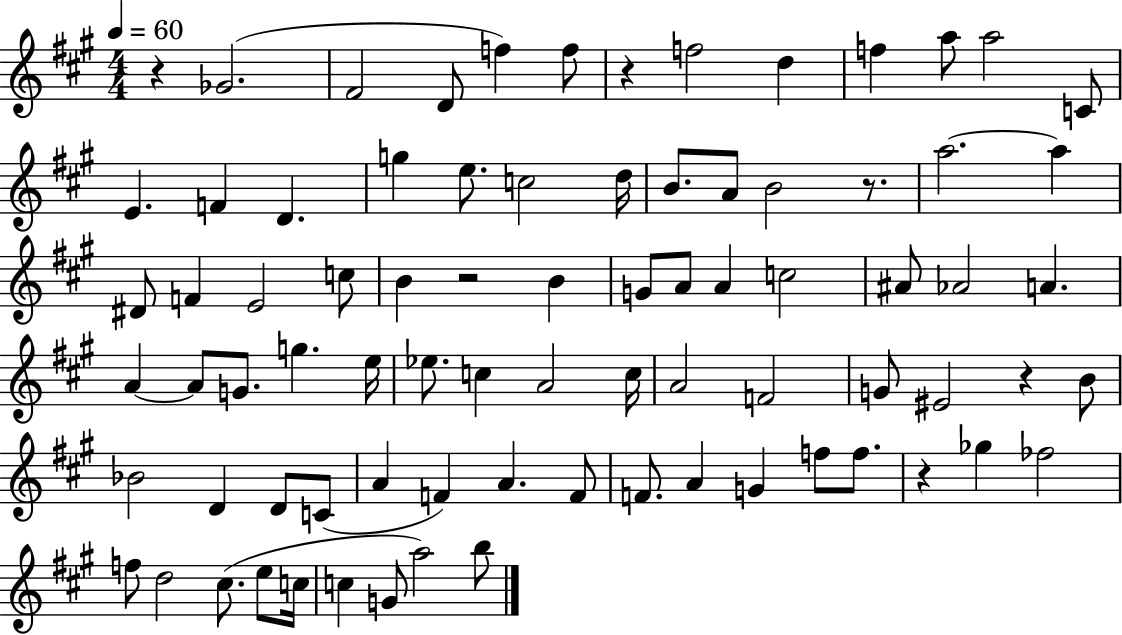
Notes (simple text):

R/q Gb4/h. F#4/h D4/e F5/q F5/e R/q F5/h D5/q F5/q A5/e A5/h C4/e E4/q. F4/q D4/q. G5/q E5/e. C5/h D5/s B4/e. A4/e B4/h R/e. A5/h. A5/q D#4/e F4/q E4/h C5/e B4/q R/h B4/q G4/e A4/e A4/q C5/h A#4/e Ab4/h A4/q. A4/q A4/e G4/e. G5/q. E5/s Eb5/e. C5/q A4/h C5/s A4/h F4/h G4/e E#4/h R/q B4/e Bb4/h D4/q D4/e C4/e A4/q F4/q A4/q. F4/e F4/e. A4/q G4/q F5/e F5/e. R/q Gb5/q Fb5/h F5/e D5/h C#5/e. E5/e C5/s C5/q G4/e A5/h B5/e